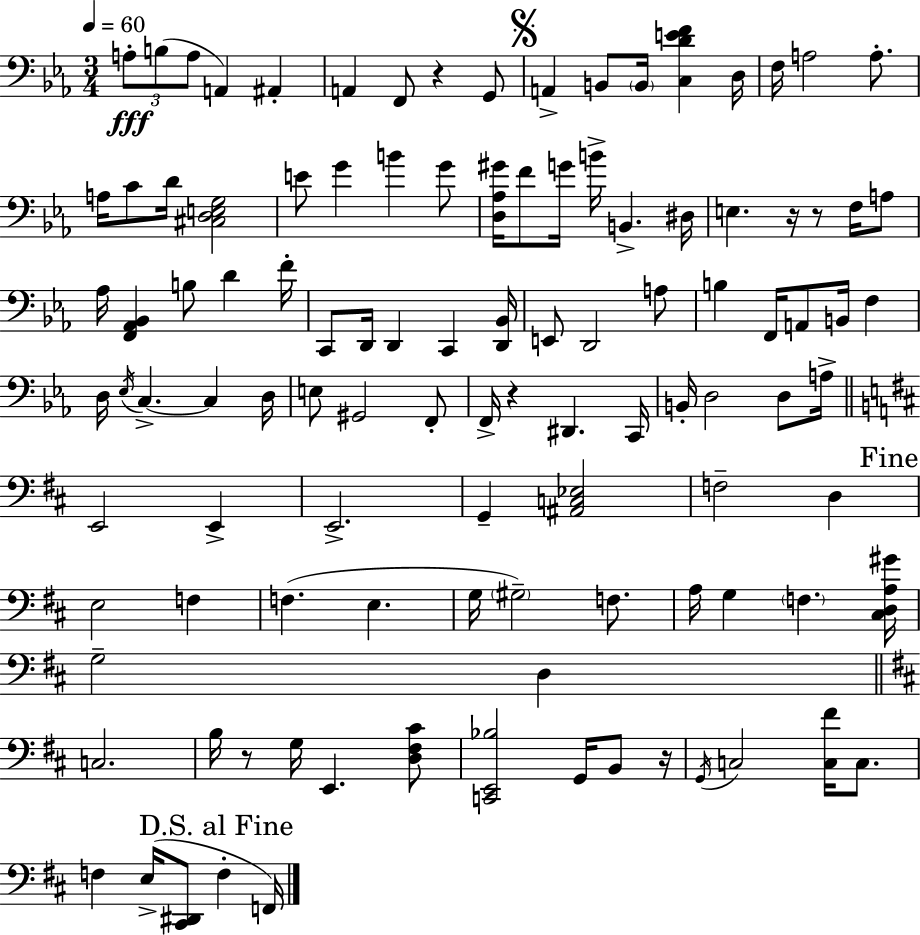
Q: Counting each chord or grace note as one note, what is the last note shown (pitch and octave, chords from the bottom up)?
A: F2